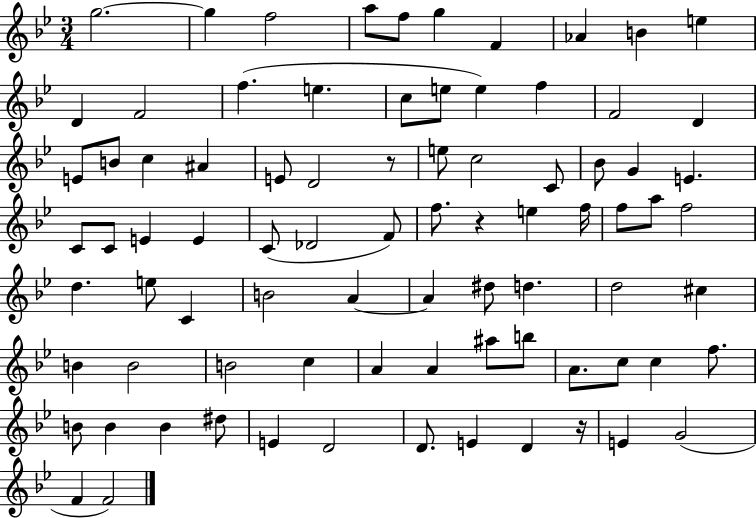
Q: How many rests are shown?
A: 3